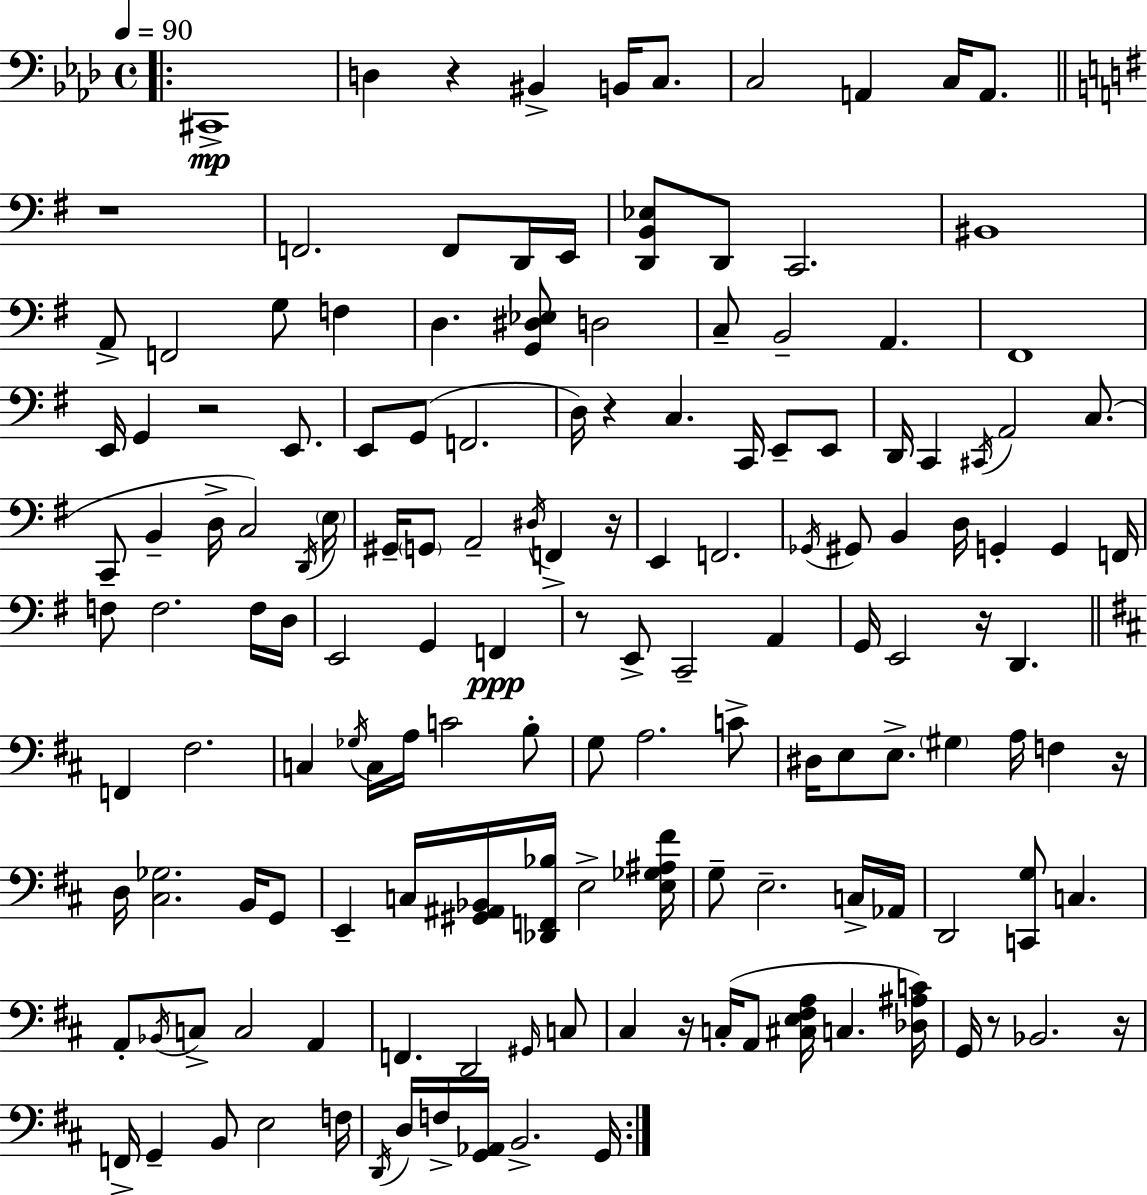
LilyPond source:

{
  \clef bass
  \time 4/4
  \defaultTimeSignature
  \key aes \major
  \tempo 4 = 90
  \repeat volta 2 { \bar ".|:" cis,1->\mp | d4 r4 bis,4-> b,16 c8. | c2 a,4 c16 a,8. | \bar "||" \break \key g \major r1 | f,2. f,8 d,16 e,16 | <d, b, ees>8 d,8 c,2. | bis,1 | \break a,8-> f,2 g8 f4 | d4. <g, dis ees>8 d2 | c8-- b,2-- a,4. | fis,1 | \break e,16 g,4 r2 e,8. | e,8 g,8( f,2. | d16) r4 c4. c,16 e,8-- e,8 | d,16 c,4 \acciaccatura { cis,16 } a,2 c8.( | \break c,8-- b,4-- d16-> c2) \acciaccatura { d,16 } \parenthesize e16 | gis,16-- \parenthesize g,8 a,2-- \acciaccatura { dis16 } f,4-> r16 | e,4 f,2. | \acciaccatura { ges,16 } gis,8 b,4 d16 g,4-. g,4 f,16 | \break f8 f2. f16 d16 | e,2 g,4 f,4\ppp | r8 e,8-> c,2-- a,4 | g,16 e,2 r16 d,4. | \break \bar "||" \break \key d \major f,4 fis2. | c4 \acciaccatura { ges16 } c16 a16 c'2 b8-. | g8 a2. c'8-> | dis16 e8 e8.-> \parenthesize gis4 a16 f4 r16 | \break d16 <cis ges>2. b,16 g,8 | e,4-- c16 <gis, ais, bes,>16 <des, f, bes>16 e2-> <e ges ais fis'>16 | g8-- e2.-- c16-> aes,16 | d,2 <c, g>8 c4. | \break a,8-. \acciaccatura { bes,16 } c8-> c2 a,4 | f,4. d,2 \grace { gis,16 } c8 | cis4 r16 c16-.( a,8 <cis e fis a>16 c4. <des ais c'>16) | g,16 r8 bes,2. r16 | \break f,16-> g,4-- b,8 e2 f16 | \acciaccatura { d,16 } d16 f16-> <g, aes,>16 b,2.-> g,16 | }
}